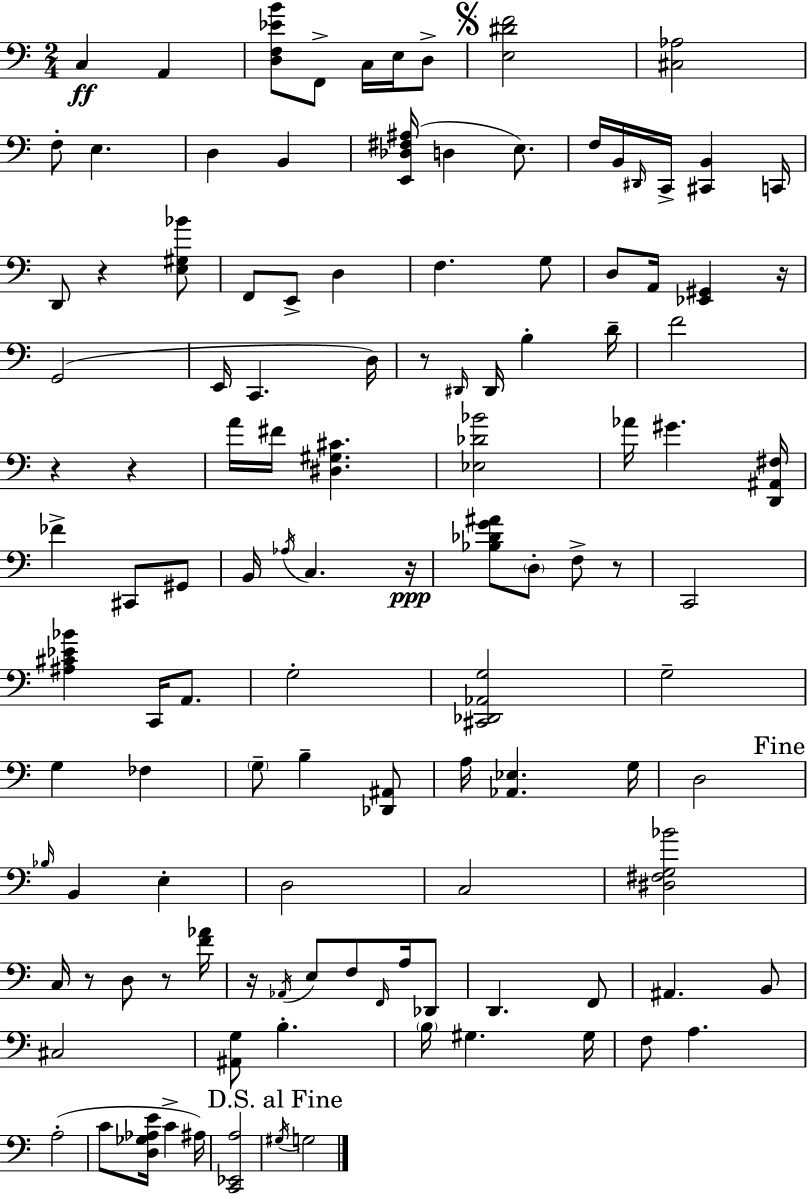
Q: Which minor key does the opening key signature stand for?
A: A minor